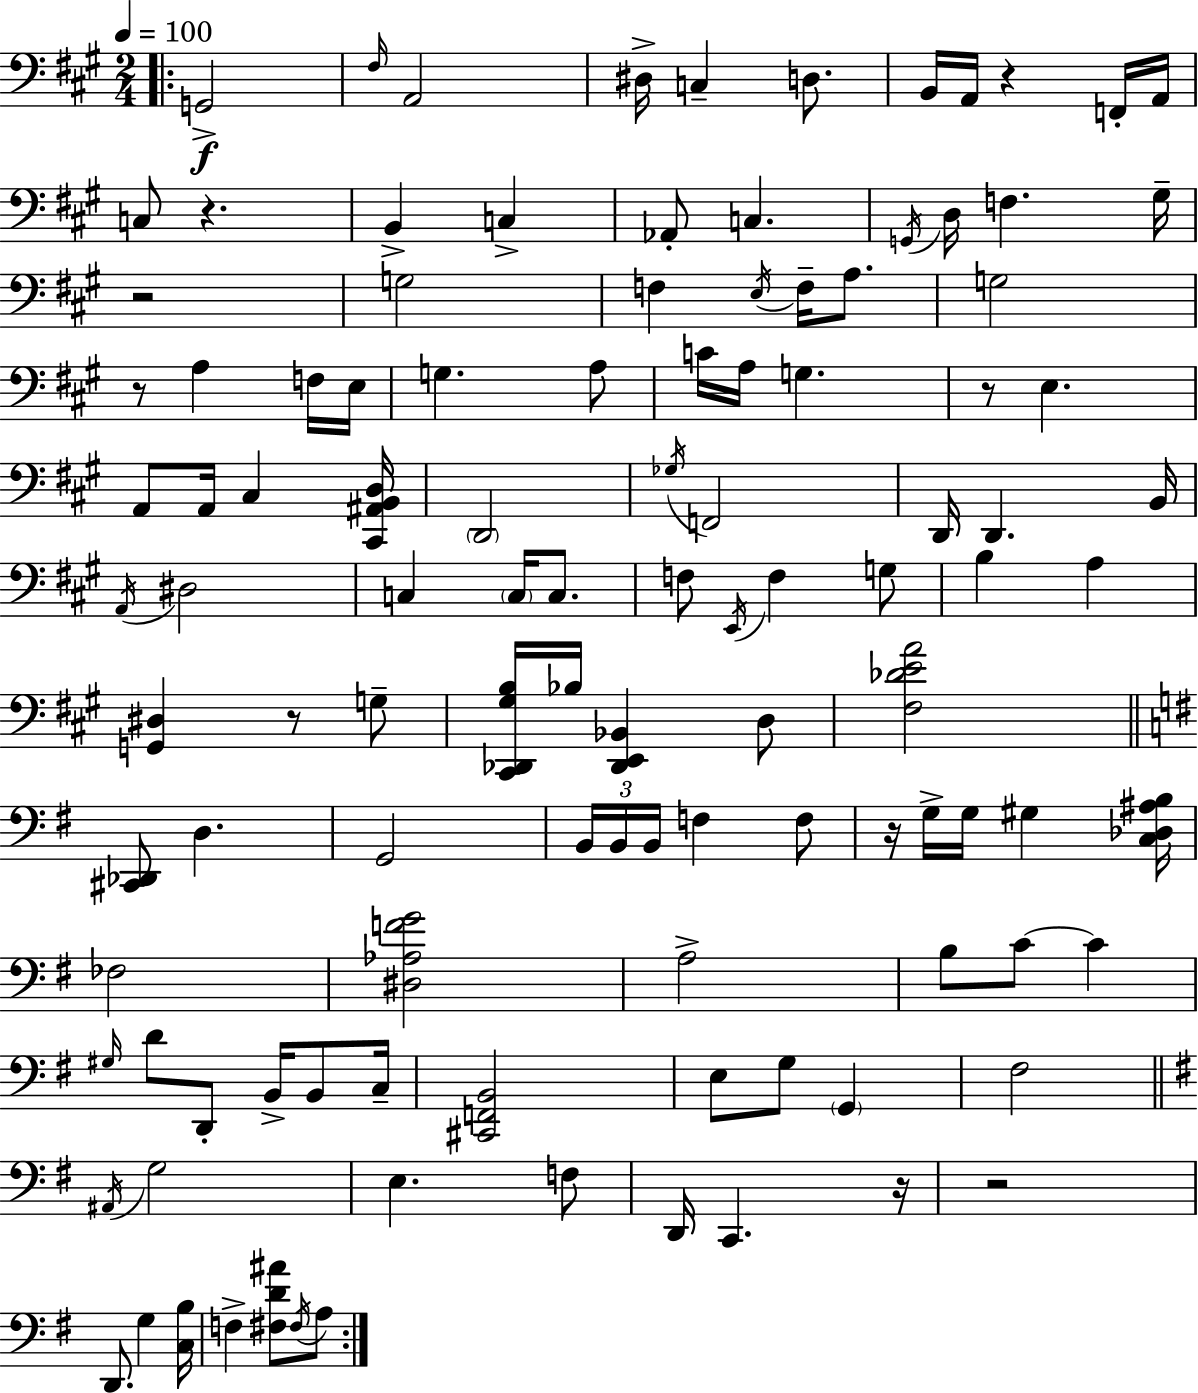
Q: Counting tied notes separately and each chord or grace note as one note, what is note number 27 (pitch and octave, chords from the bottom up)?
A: F3